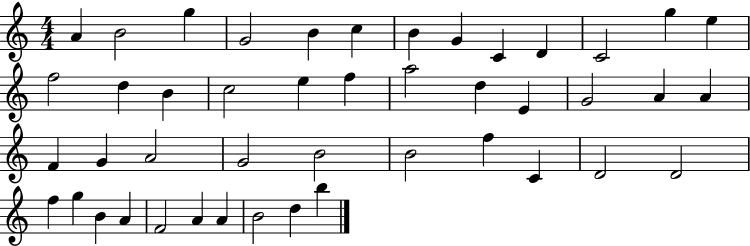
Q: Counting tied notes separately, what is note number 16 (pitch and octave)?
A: B4